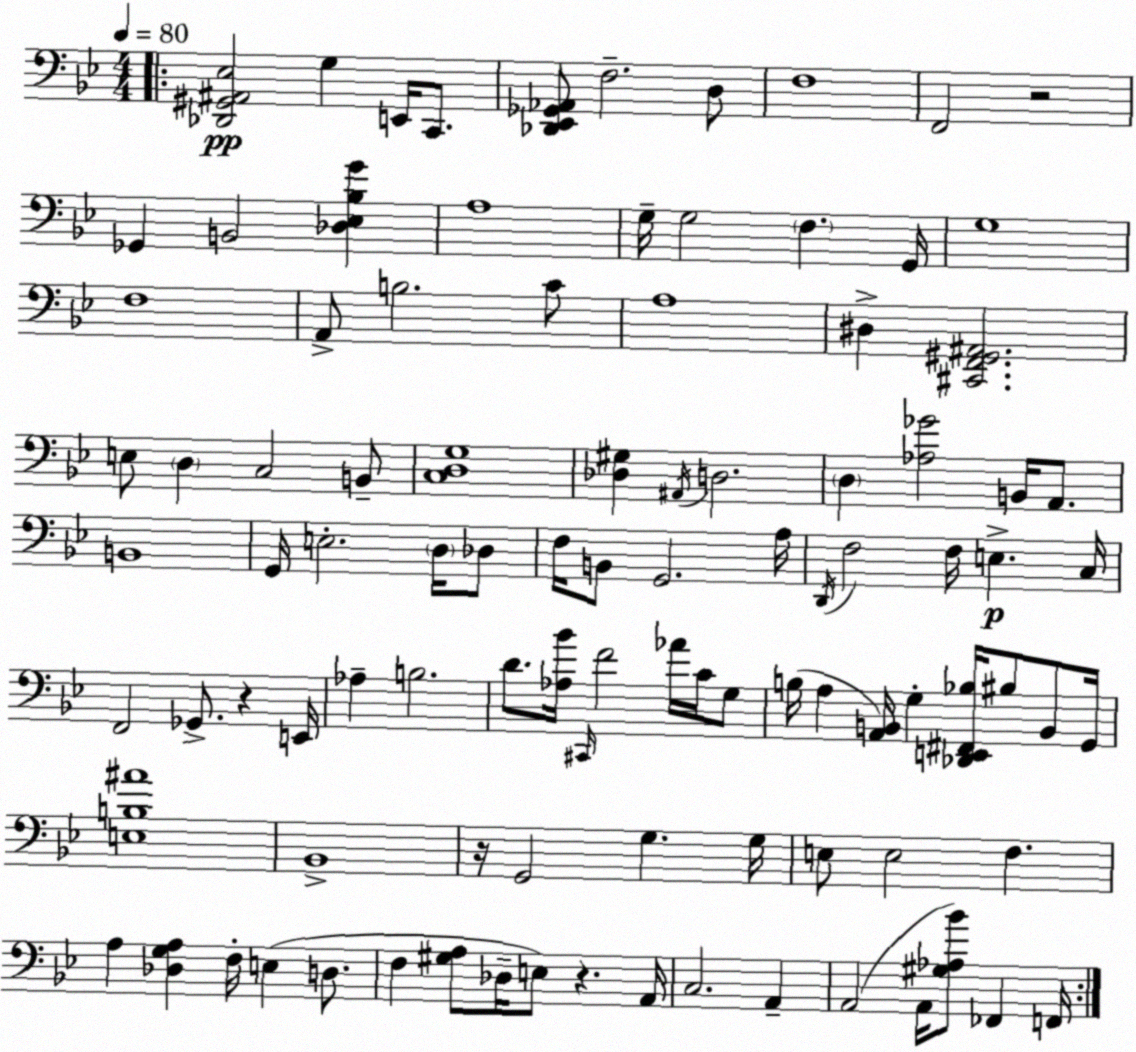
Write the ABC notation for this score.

X:1
T:
M:4/4
L:1/8
Q:1/4=80
K:Bb clef=bass
|: !pp![_D,,^G,,^A,,E,]4 =G,2 =E,,/2 C,,3/2 | [_D,,E,,_G,,_A,,] !tenuto!F,6 =D, | F,8 | F,,4 z4 |
_G,,2 =B,,4 [_D,E,_B,=G]2 | A,8 | !tenuto!G,/2 G,4 F,3 G,,/2 | G,8 |
F,8 | !accent!A,, =B,6 C | A,8 | !accent!^D,2 [^C,,F,,^G,,^A,,]6 |
=E, D,2 C,4 !tenuto!=B,, | [C,D,G,]8 | [_D,^G,]2 {/^A,,/2} =D,6 | D,2 [_A,_G]4 =B,,/2 =A,,3/2 |
=B,,8 | G,,/2 .=E,6 D,/2 _D, | F,/2 =B,, G,,6 A,/2 | {/D,,/2} F,4 F,/2 !p!!accent!=E,3 C,/2 |
F,,4 !accent!_G,,3/2 z2 =E,,/2 | !tenuto!_A,2 =B,6 | D3/2 [_A,B]/2 {^C,,/2} F4 _A/2 =C/2 G, | (=B,/2 A,2 [A,,=B,,]/2) .G,2 [_D,,=E,,^F,,_B,]/2 ^B, =B,, G,,/2 |
[=E,=B,^A]8 | !accent!B,,8 | z/2 G,,4 G,3 G,/2 | =E, =E,4 F,3 |
A,2 [_D,G,A,]2 .F,/2 (=E,2 =D,3/2 | F,2 [^G,A,] !tenuto!_D,/2 =E,) z3 A,,/2 | C,6 !tenuto!A,,2 | (A,,4 A,,/2 [^G,_A,B]) _F,,2 =F,,/2 :|